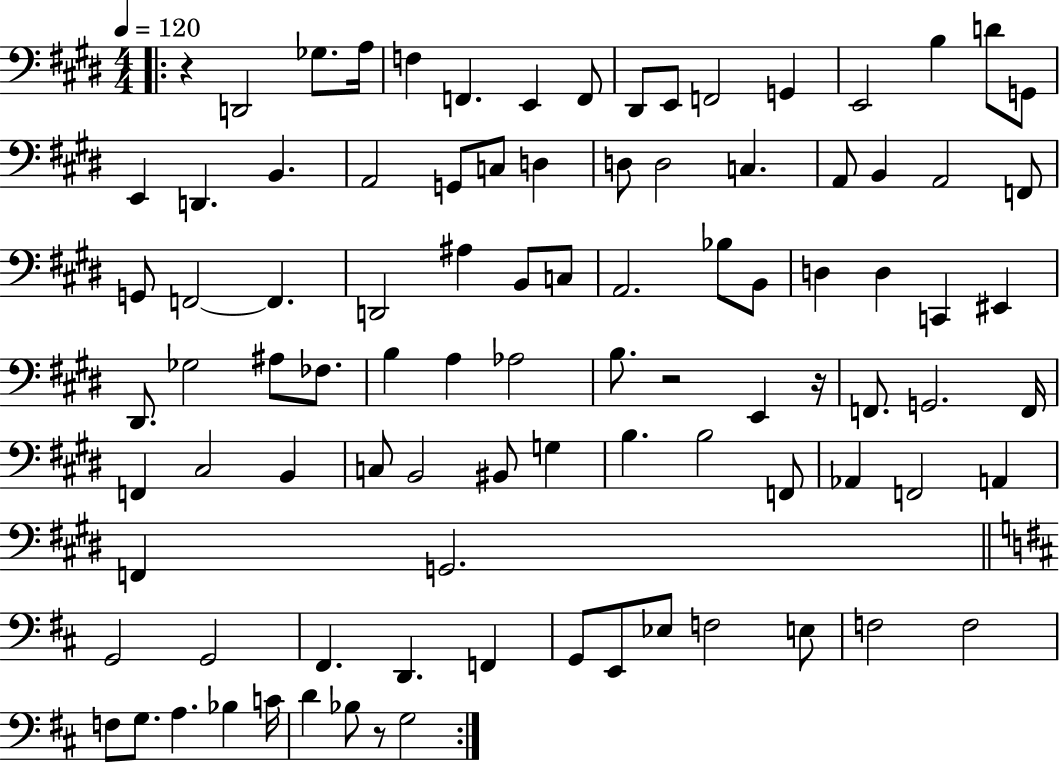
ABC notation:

X:1
T:
M:4/4
L:1/8
Q:1/4=120
K:E clef=bass
|: z2 =D,,4 _G,3/2 A,/2 | =F,2 =F,,3 E,,2 =F,, | D,, E,, =F,,4 =G,,2 | E,,4 B,2 =D =G,, |
E,,2 =D,,3 B,,3 | A,,4 =G,, =C, =D,2 | =D, =D,4 =C,3 | A,, B,,2 A,,4 =F,, |
=G,, =F,,4- =F,,3 | =D,,4 ^A,2 B,, =C, | A,,6 _B, =B,, | =D,2 =D,2 =C,,2 ^E,,2 |
D,,3/2 _G,4 ^A, _F,3/2 | B,2 A,2 _A,4 | B,3/2 z4 E,,2 z/2 | =F,,3/2 =G,,6 =F,,/2 |
=F,,2 C,4 B,,2 | =C, B,,4 ^B,, =G,2 | B,3 B,4 =F,, | _A,,2 =F,,4 =A,,2 |
=F,,2 =G,,6 ||
K:Bm clef=bass
G,,4 G,,4 | F,,3 D,,3 =F,,2 | G,, E,, _E, =F,4 =E, | =F,4 =F,4 |
=F, G,3/2 A,3 _B,2 =C/2 | D2 _B, z G,4 :|